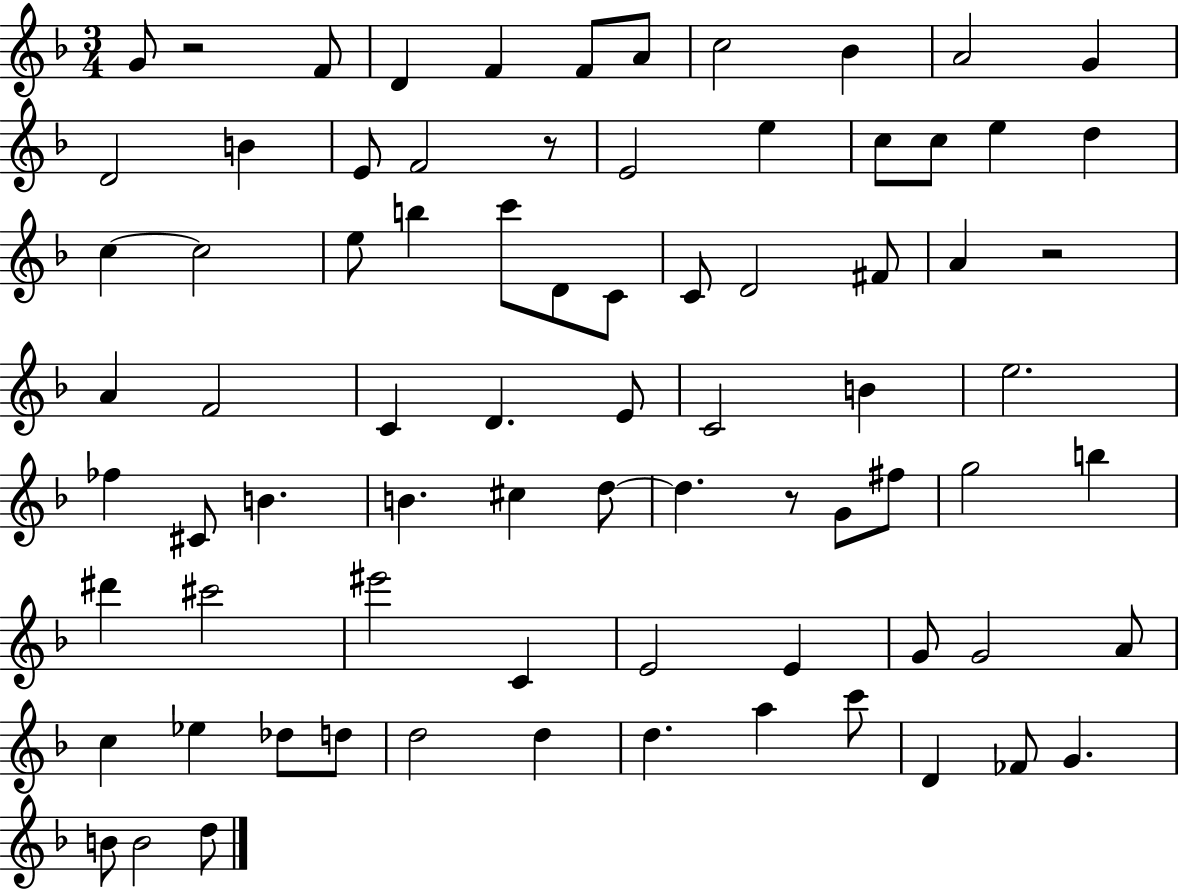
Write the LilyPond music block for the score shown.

{
  \clef treble
  \numericTimeSignature
  \time 3/4
  \key f \major
  g'8 r2 f'8 | d'4 f'4 f'8 a'8 | c''2 bes'4 | a'2 g'4 | \break d'2 b'4 | e'8 f'2 r8 | e'2 e''4 | c''8 c''8 e''4 d''4 | \break c''4~ c''2 | e''8 b''4 c'''8 d'8 c'8 | c'8 d'2 fis'8 | a'4 r2 | \break a'4 f'2 | c'4 d'4. e'8 | c'2 b'4 | e''2. | \break fes''4 cis'8 b'4. | b'4. cis''4 d''8~ | d''4. r8 g'8 fis''8 | g''2 b''4 | \break dis'''4 cis'''2 | eis'''2 c'4 | e'2 e'4 | g'8 g'2 a'8 | \break c''4 ees''4 des''8 d''8 | d''2 d''4 | d''4. a''4 c'''8 | d'4 fes'8 g'4. | \break b'8 b'2 d''8 | \bar "|."
}